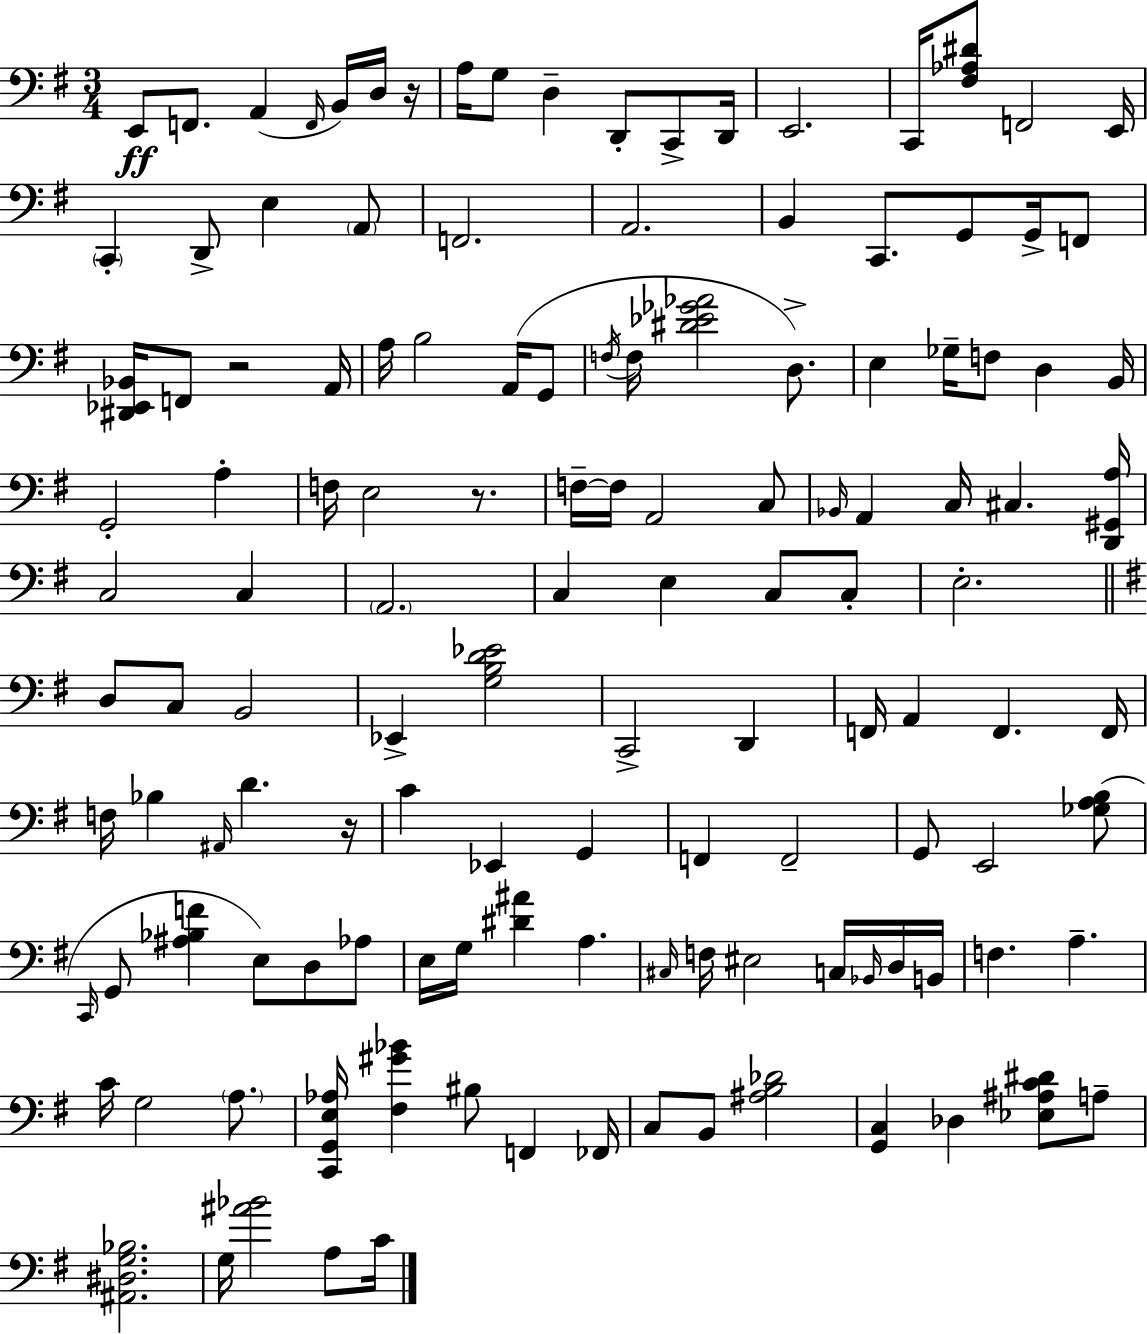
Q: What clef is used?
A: bass